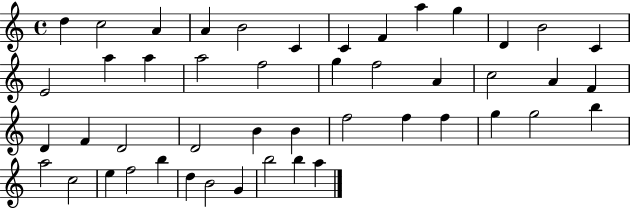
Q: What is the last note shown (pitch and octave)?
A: A5